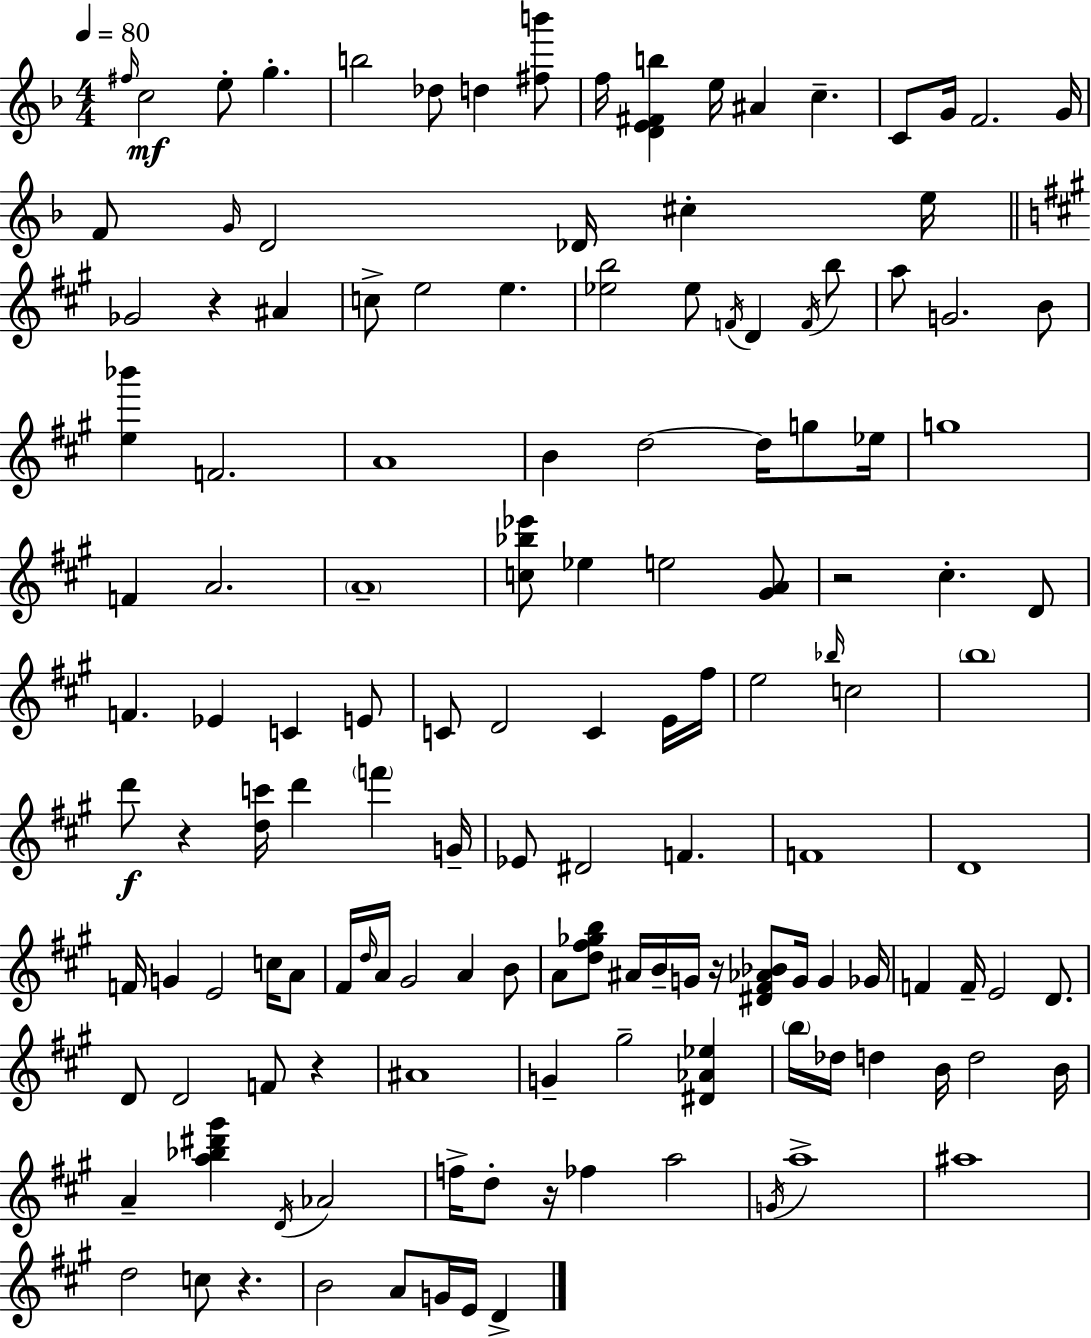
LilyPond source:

{
  \clef treble
  \numericTimeSignature
  \time 4/4
  \key d \minor
  \tempo 4 = 80
  \grace { fis''16 }\mf c''2 e''8-. g''4.-. | b''2 des''8 d''4 <fis'' b'''>8 | f''16 <d' e' fis' b''>4 e''16 ais'4 c''4.-- | c'8 g'16 f'2. g'16 | \break f'8 \grace { g'16 } d'2 des'16 cis''4-. e''16 | \bar "||" \break \key a \major ges'2 r4 ais'4 | c''8-> e''2 e''4. | <ees'' b''>2 ees''8 \acciaccatura { f'16 } d'4 \acciaccatura { f'16 } b''8 | a''8 g'2. b'8 | \break <e'' bes'''>4 f'2. | a'1 | b'4 d''2~ d''16 g''8 ees''16 | g''1 | \break f'4 a'2. | \parenthesize a'1-- | <c'' bes'' ees'''>8 ees''4 e''2 <gis' a'>8 | r2 cis''4.-. d'8 | \break f'4. ees'4 c'4 e'8 | c'8 d'2 c'4 e'16 fis''16 | e''2 \grace { bes''16 } c''2 | \parenthesize b''1 | \break d'''8\f r4 <d'' c'''>16 d'''4 \parenthesize f'''4 g'16-- | ees'8 dis'2 f'4. | f'1 | d'1 | \break f'16 g'4 e'2 c''16 a'8 | fis'16 \grace { d''16 } a'16 gis'2 a'4 b'8 | a'8 <d'' fis'' ges'' b''>8 ais'16 b'16-- g'16 r16 <dis' fis' aes' bes'>8 g'16 g'4 ges'16 | f'4 f'16-- e'2 d'8. | \break d'8 d'2 f'8 r4 | ais'1 | g'4-- gis''2-- <dis' aes' ees''>4 | \parenthesize b''16 des''16 d''4 b'16 d''2 b'16 | \break a'4-- <a'' bes'' dis''' gis'''>4 \acciaccatura { d'16 } aes'2 | f''16-> d''8-. r16 fes''4 a''2 | \acciaccatura { g'16 } a''1-> | ais''1 | \break d''2 c''8 r4. | b'2 a'8 g'16 e'16 d'4-> | \bar "|."
}